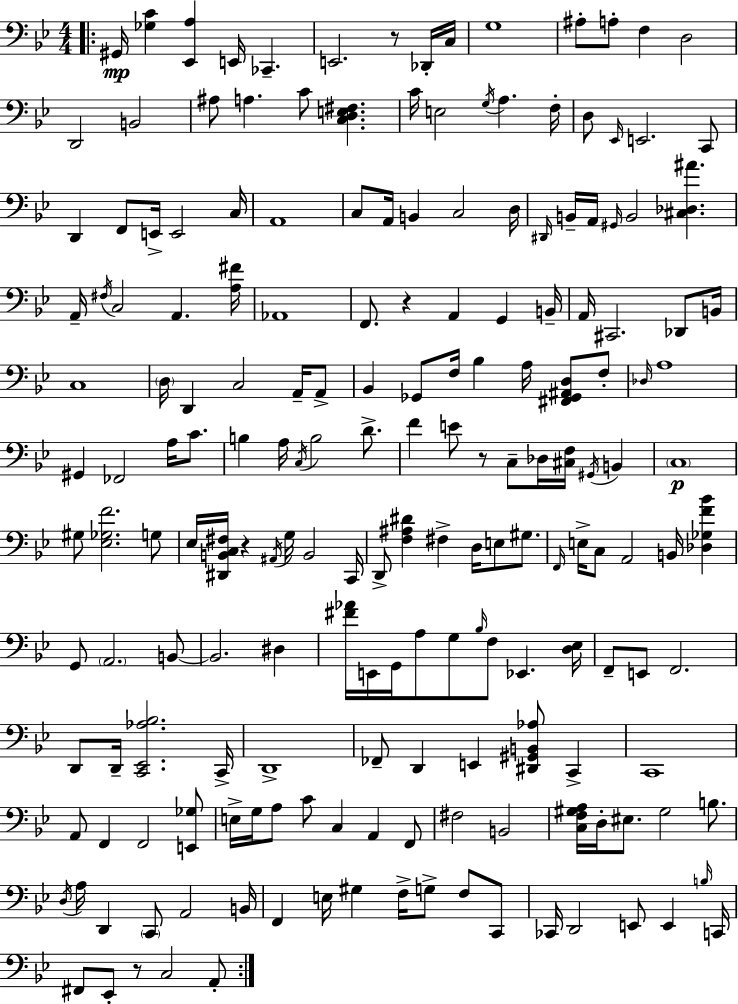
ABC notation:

X:1
T:
M:4/4
L:1/8
K:Bb clef=bass
|: !mp!^G,,/2 [_G,C]2 [E,,A,]2 =E,,/2 !tenuto!_C,,3 | =E,,6 z ._D,,/2 C,/2 | G,8 | .^A, .=A, F,2 D,4 |
D,,4 =B,,4 | ^A, =A,3 C [C,D,=E,^F,]3 | C/2 =E,4 {/G,/2} A,3 .F,/2 | D, {E,,/2} =E,,6 C,, |
D,,2 F,, !accent!=E,,/2 =E,,4 C,/2 | A,,8 | C, A,,/2 =B,,2 C,4 D,/2 | {^D,,/2} !tenuto!=B,,/2 A,,/2 {^G,,/2} =B,,4 [^C,_D,^A]3 |
!tenuto!A,,/2 {/^F,/2} C,4 A,,3 [A,^F]/2 | _A,,8 | F,,3/2 z2 A,,2 G,,2 !tenuto!=B,,/2 | A,,/2 ^C,,6 _D,, =B,,/2 |
C,8 | D,/2 D,,2 C,4 !tenuto!A,,/2 !accent!A,, | B,,2 _G,, F,/2 B,2 A,/2 [^F,,_G,,^A,,D,] .=F, | {_D,/2} A,8 |
^G,,2 _F,,4 A,/2 C3/2 | =B,2 A,/2 {/C,/2} =B,4 !accent!D3/2 | F2 =E z !tenuto!C, _D,/2 [^C,F,]/2 {/^G,,/2} =B,,2 | !p!C,8 |
^G, [E,_G,F]6 =G, | E,/2 [^D,,=B,,C,^F,]/2 z2 {/^A,,/2} G,/2 =B,,4 C,,/2 | !accent!D,, [F,^A,^D]2 !accent!^F,2 =D,/2 =E, ^G,3/2 | {F,,/2} !accent!=E,/2 C, A,,4 =B,,/2 [_D,_G,F_B]2 |
G,, A,,6 =B,,- | =B,,6 ^D,2 | [^F_A]/2 =E,,/2 G,,/2 =A, G, {B,/2} =F, _E,,3 [D,_E,]/2 | !tenuto!F,, =E,, F,,6 |
D,, !tenuto!D,,/2 [C,,E,,_A,B,]6 !accent!C,,/2 | !accent!D,,8 | !tenuto!_F,, D,,2 =E,,2 [^D,,^G,,=B,,_A,] !accent!C,,2 | C,,8 |
A,, F,,2 F,,4 [=E,,_G,] | !accent!=E,/2 G,/2 A, C C,2 A,,2 F,, | ^F,4 =B,,4 | [C,F,^G,A,]/2 .D,/2 ^E,3/2 ^G,4 =B,3/2 |
{/D,/2} A,/2 D,,2 C,, A,,4 =B,,/2 | F,,2 =E,/2 ^G,2 !accent!F,/2 !accent!=G, F, C,, | _C,,/2 D,,4 =E,, =E,,2 {=B,/2} =C,,/2 | ^F,, .E,, z C,4 .A,, :|